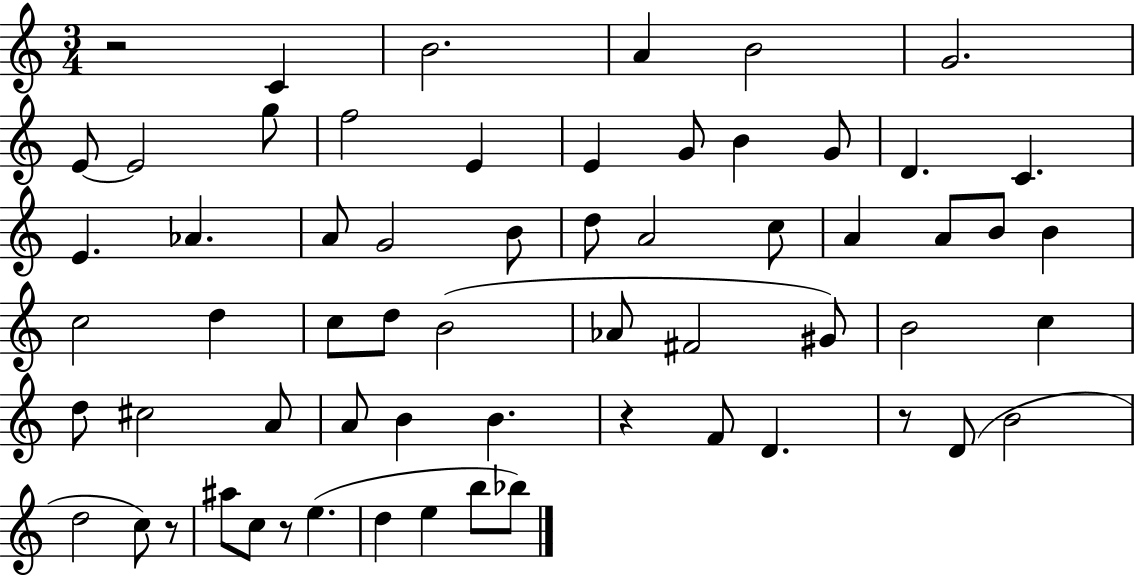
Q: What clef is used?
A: treble